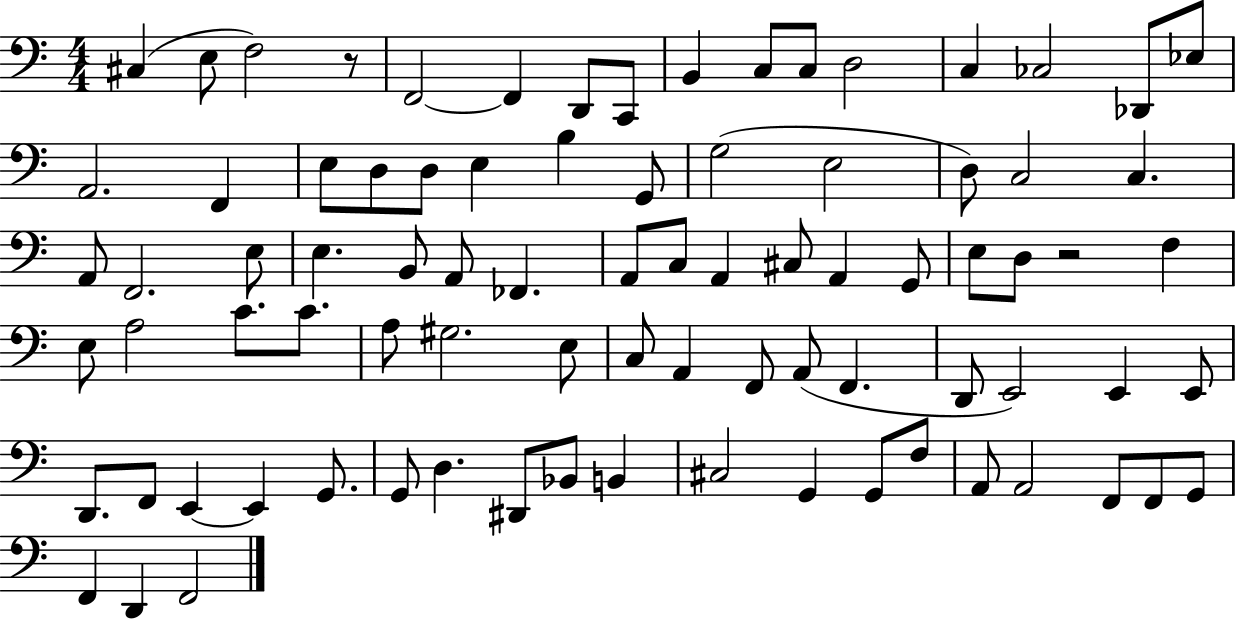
C#3/q E3/e F3/h R/e F2/h F2/q D2/e C2/e B2/q C3/e C3/e D3/h C3/q Cb3/h Db2/e Eb3/e A2/h. F2/q E3/e D3/e D3/e E3/q B3/q G2/e G3/h E3/h D3/e C3/h C3/q. A2/e F2/h. E3/e E3/q. B2/e A2/e Fb2/q. A2/e C3/e A2/q C#3/e A2/q G2/e E3/e D3/e R/h F3/q E3/e A3/h C4/e. C4/e. A3/e G#3/h. E3/e C3/e A2/q F2/e A2/e F2/q. D2/e E2/h E2/q E2/e D2/e. F2/e E2/q E2/q G2/e. G2/e D3/q. D#2/e Bb2/e B2/q C#3/h G2/q G2/e F3/e A2/e A2/h F2/e F2/e G2/e F2/q D2/q F2/h